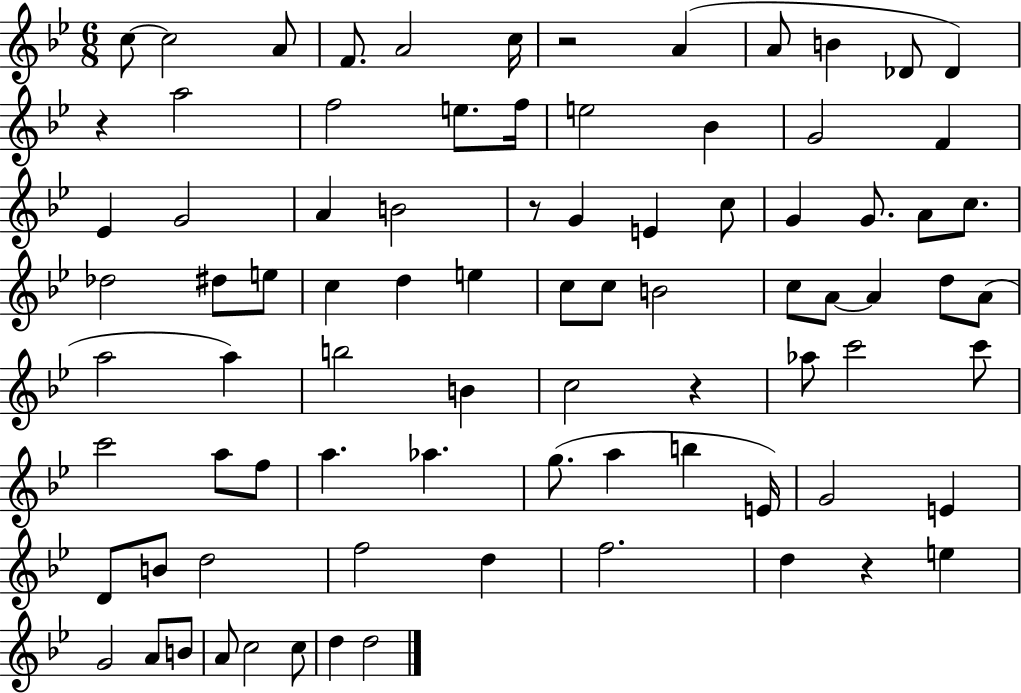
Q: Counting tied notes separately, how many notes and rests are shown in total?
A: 84